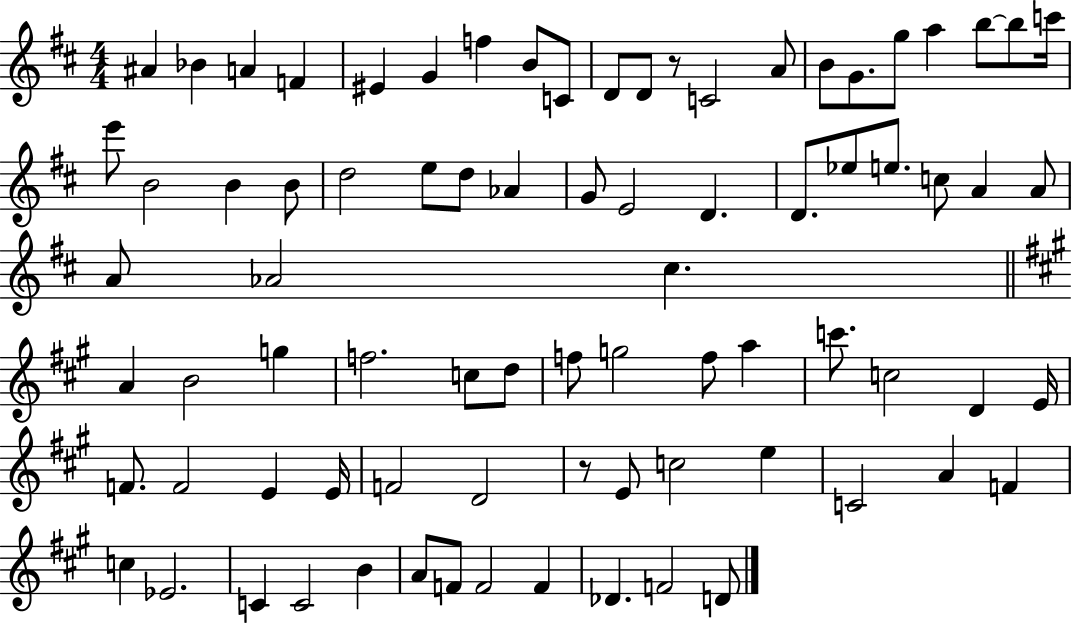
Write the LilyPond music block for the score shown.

{
  \clef treble
  \numericTimeSignature
  \time 4/4
  \key d \major
  ais'4 bes'4 a'4 f'4 | eis'4 g'4 f''4 b'8 c'8 | d'8 d'8 r8 c'2 a'8 | b'8 g'8. g''8 a''4 b''8~ b''8 c'''16 | \break e'''8 b'2 b'4 b'8 | d''2 e''8 d''8 aes'4 | g'8 e'2 d'4. | d'8. ees''8 e''8. c''8 a'4 a'8 | \break a'8 aes'2 cis''4. | \bar "||" \break \key a \major a'4 b'2 g''4 | f''2. c''8 d''8 | f''8 g''2 f''8 a''4 | c'''8. c''2 d'4 e'16 | \break f'8. f'2 e'4 e'16 | f'2 d'2 | r8 e'8 c''2 e''4 | c'2 a'4 f'4 | \break c''4 ees'2. | c'4 c'2 b'4 | a'8 f'8 f'2 f'4 | des'4. f'2 d'8 | \break \bar "|."
}